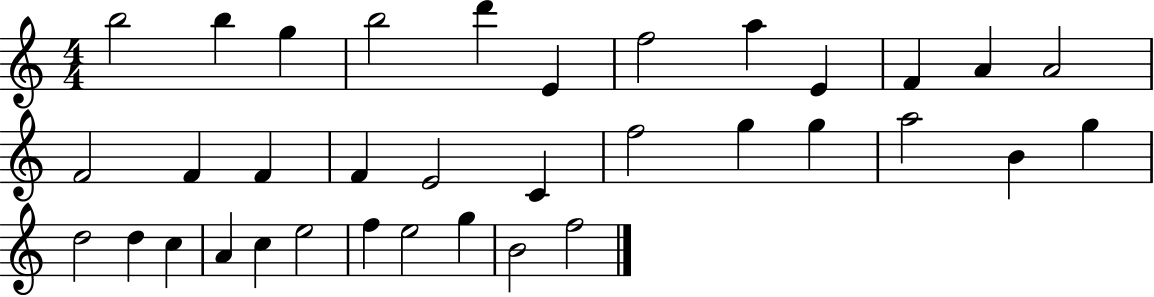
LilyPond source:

{
  \clef treble
  \numericTimeSignature
  \time 4/4
  \key c \major
  b''2 b''4 g''4 | b''2 d'''4 e'4 | f''2 a''4 e'4 | f'4 a'4 a'2 | \break f'2 f'4 f'4 | f'4 e'2 c'4 | f''2 g''4 g''4 | a''2 b'4 g''4 | \break d''2 d''4 c''4 | a'4 c''4 e''2 | f''4 e''2 g''4 | b'2 f''2 | \break \bar "|."
}